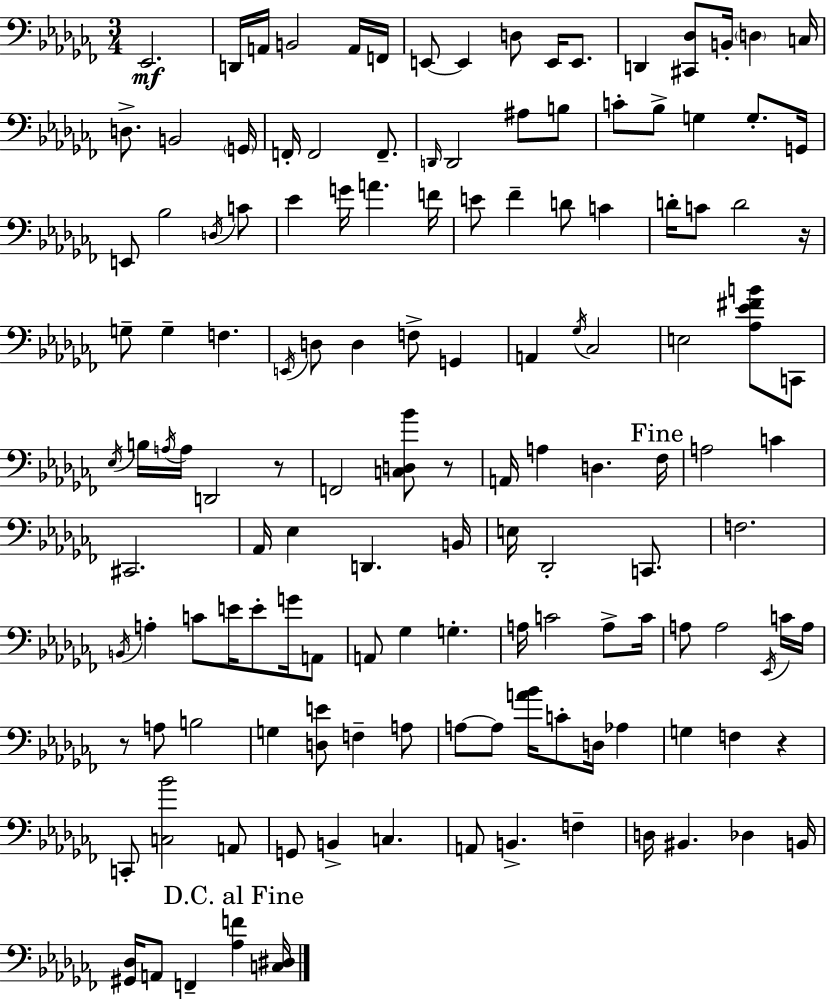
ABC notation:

X:1
T:
M:3/4
L:1/8
K:Abm clef=bass
!mf!E,,6 | =D,,/2 =A,,/2 =B,,4 =A,,/2 =F,,/2 | =E,,- =E,,2 =D, =E,,/2 =E,,3/2 | =D,,2 [^C,,_D,] .=B,,/2 =D,2 =C,/2 |
!accent!=D,3/2 =B,,4 =G,,/2 | .=F,,/2 =F,,4 !tenuto!=F,,3/2 | {=D,,/2} =D,,4 ^A, =B, | .=C !accent!B, =G,2 .=G,3/2 =G,,/2 |
=E,, B,4 {/=D,/2} =C | E2 =G/2 =A3 =F/2 | =E !tenuto!F2 =D =C2 | .=D/2 =C =D4 z/2 |
!tenuto!=G, !tenuto!=G,2 =F,3 | {/=E,,/2} =D, =D,2 !accent!=F, =G,,2 | =A,,2 {/G,/2} C,4 | =E,4 [A,_E^F=B] =C,, |
{/E,/2} =B,/2 {/=A,/2} =A,/2 =D,,4 z | =F,,4 [=C,=D,B] z | =A,,/2 =A,2 =D,3 F,/2 "^Fine"| =A,4 =C2 |
^C,,6 | A,,/2 E,2 =D,,3 =B,,/2 | =E,/2 .D,,4 =C,,3/2 | =F,6 |
{/=B,,/2} .=A,2 =C =E/2 .=E =G/2 =A,, | =A,, G,2 .=G,3 | =A,/2 =C4 !accent!=A, =C/2 | =A, =A,4 {/E,,/2} =C/2 =A,/2 |
z =A, =B,4 | =G,2 [=D,=E] !tenuto!=F,2 =A, | =A,- =A, [=AB]/2 .=C =D,/2 _A,2 | =G,2 =F,2 z2 |
.=C,, [=C,B]4 =A,, | =G,, !accent!=B,,2 =C,3 | =A,, !accent!=B,,3 !tenuto!=F,2 | =D,/2 ^B,,3 _D,2 =B,,/2 |
[^G,,D,]/2 =A,, !tenuto!=F,,2 [_A,=F]2 [=C,^D,]/2 "^D.C. al Fine"|]